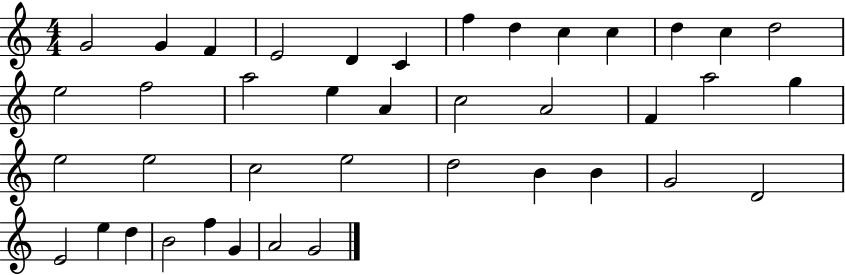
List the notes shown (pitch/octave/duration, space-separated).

G4/h G4/q F4/q E4/h D4/q C4/q F5/q D5/q C5/q C5/q D5/q C5/q D5/h E5/h F5/h A5/h E5/q A4/q C5/h A4/h F4/q A5/h G5/q E5/h E5/h C5/h E5/h D5/h B4/q B4/q G4/h D4/h E4/h E5/q D5/q B4/h F5/q G4/q A4/h G4/h